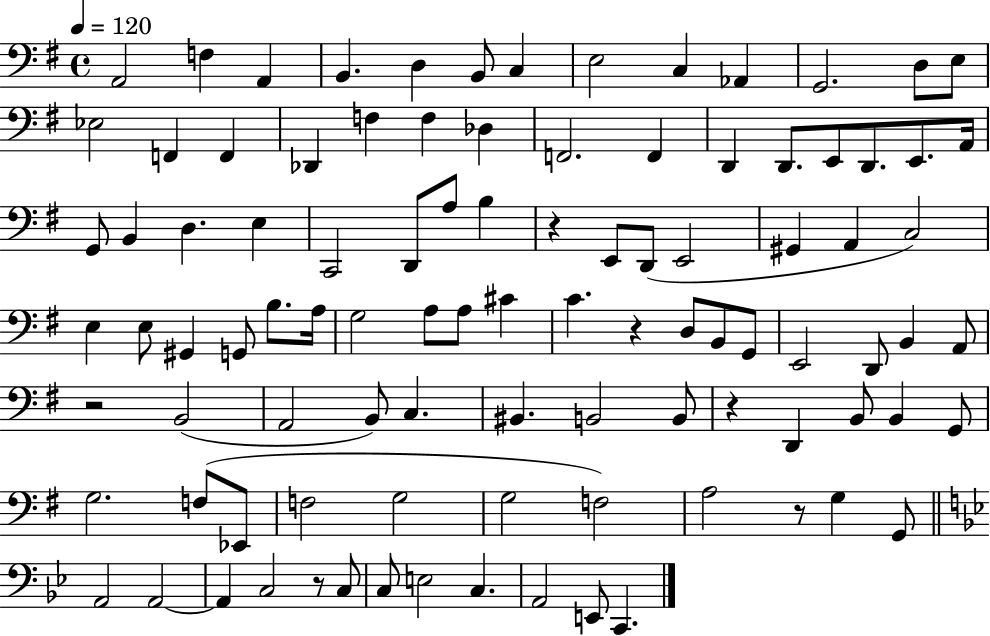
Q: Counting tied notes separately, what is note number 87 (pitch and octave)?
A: C3